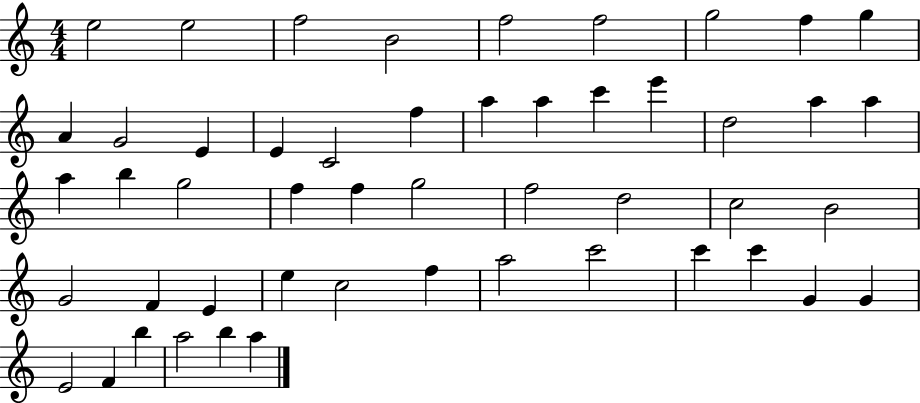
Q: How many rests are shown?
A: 0